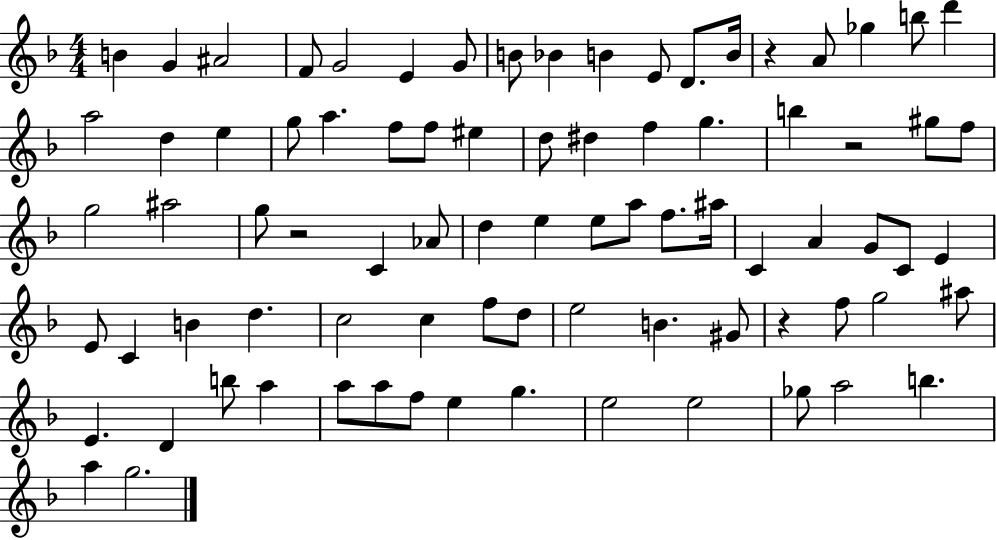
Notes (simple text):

B4/q G4/q A#4/h F4/e G4/h E4/q G4/e B4/e Bb4/q B4/q E4/e D4/e. B4/s R/q A4/e Gb5/q B5/e D6/q A5/h D5/q E5/q G5/e A5/q. F5/e F5/e E#5/q D5/e D#5/q F5/q G5/q. B5/q R/h G#5/e F5/e G5/h A#5/h G5/e R/h C4/q Ab4/e D5/q E5/q E5/e A5/e F5/e. A#5/s C4/q A4/q G4/e C4/e E4/q E4/e C4/q B4/q D5/q. C5/h C5/q F5/e D5/e E5/h B4/q. G#4/e R/q F5/e G5/h A#5/e E4/q. D4/q B5/e A5/q A5/e A5/e F5/e E5/q G5/q. E5/h E5/h Gb5/e A5/h B5/q. A5/q G5/h.